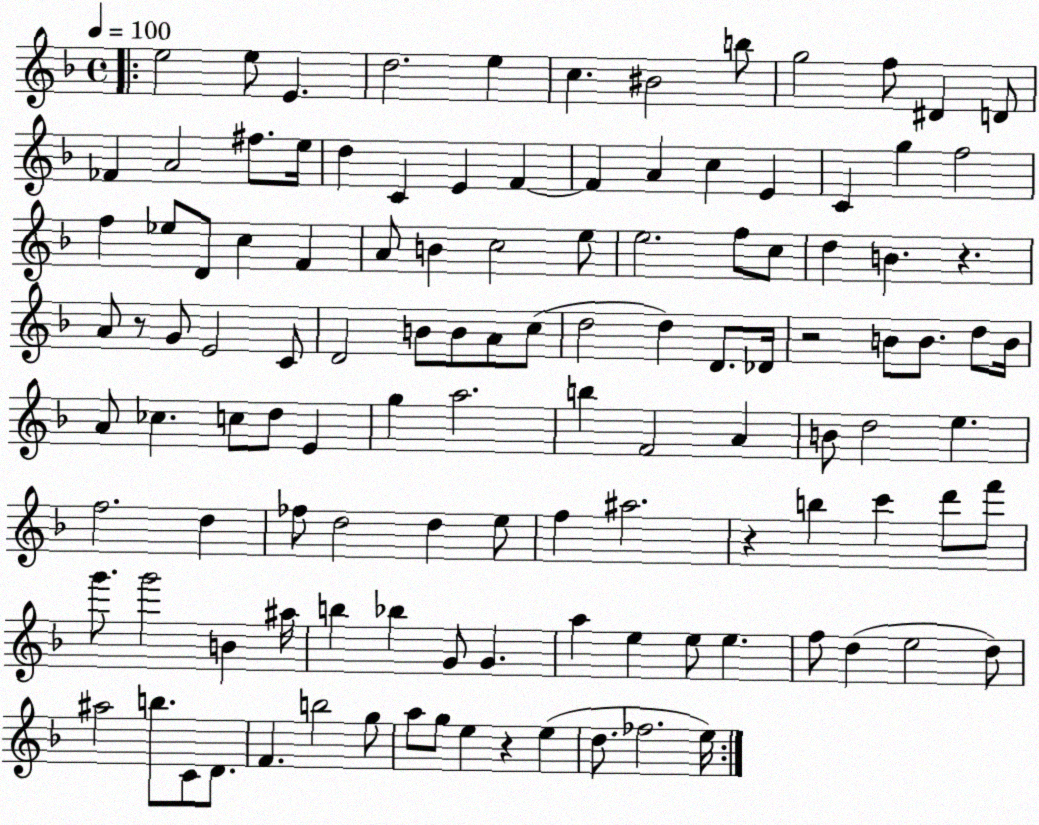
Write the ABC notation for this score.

X:1
T:
M:C
L:1/8
Q:1/4=100
K:F
|: e4 e E3 | d6 e2 | c3 ^B4 =b | g4 f ^D2 =D |
_F2 A4 ^f3/2 e/2 | d2 C2 E2 F2- | F2 A2 c2 E2 | C2 g2 f4 |
f2 _e D c2 F2 | A =B2 c4 e | e6 f c | d2 =B3 z3 |
A z G E4 C | D4 =B =B A (c | d4 d2) D3/2 _D/2 | z4 =B =B3/2 d =B/2 |
A _c3 =c d E2 | g2 a6 | =b2 F4 A2 | =B d4 e3 |
f6 d2 | _f d4 d2 e | f2 ^a6 | z2 =b2 c'2 d' f' |
g'3/2 g'4 =B2 ^a/2 | =b2 _b2 G G3 | a2 e2 e e3 | f (d2 e4 d) |
^a4 =b3/2 C D3/2 | F3 =b4 g | a g e2 z2 (e2 | d3/2 _f6 e/2) :|